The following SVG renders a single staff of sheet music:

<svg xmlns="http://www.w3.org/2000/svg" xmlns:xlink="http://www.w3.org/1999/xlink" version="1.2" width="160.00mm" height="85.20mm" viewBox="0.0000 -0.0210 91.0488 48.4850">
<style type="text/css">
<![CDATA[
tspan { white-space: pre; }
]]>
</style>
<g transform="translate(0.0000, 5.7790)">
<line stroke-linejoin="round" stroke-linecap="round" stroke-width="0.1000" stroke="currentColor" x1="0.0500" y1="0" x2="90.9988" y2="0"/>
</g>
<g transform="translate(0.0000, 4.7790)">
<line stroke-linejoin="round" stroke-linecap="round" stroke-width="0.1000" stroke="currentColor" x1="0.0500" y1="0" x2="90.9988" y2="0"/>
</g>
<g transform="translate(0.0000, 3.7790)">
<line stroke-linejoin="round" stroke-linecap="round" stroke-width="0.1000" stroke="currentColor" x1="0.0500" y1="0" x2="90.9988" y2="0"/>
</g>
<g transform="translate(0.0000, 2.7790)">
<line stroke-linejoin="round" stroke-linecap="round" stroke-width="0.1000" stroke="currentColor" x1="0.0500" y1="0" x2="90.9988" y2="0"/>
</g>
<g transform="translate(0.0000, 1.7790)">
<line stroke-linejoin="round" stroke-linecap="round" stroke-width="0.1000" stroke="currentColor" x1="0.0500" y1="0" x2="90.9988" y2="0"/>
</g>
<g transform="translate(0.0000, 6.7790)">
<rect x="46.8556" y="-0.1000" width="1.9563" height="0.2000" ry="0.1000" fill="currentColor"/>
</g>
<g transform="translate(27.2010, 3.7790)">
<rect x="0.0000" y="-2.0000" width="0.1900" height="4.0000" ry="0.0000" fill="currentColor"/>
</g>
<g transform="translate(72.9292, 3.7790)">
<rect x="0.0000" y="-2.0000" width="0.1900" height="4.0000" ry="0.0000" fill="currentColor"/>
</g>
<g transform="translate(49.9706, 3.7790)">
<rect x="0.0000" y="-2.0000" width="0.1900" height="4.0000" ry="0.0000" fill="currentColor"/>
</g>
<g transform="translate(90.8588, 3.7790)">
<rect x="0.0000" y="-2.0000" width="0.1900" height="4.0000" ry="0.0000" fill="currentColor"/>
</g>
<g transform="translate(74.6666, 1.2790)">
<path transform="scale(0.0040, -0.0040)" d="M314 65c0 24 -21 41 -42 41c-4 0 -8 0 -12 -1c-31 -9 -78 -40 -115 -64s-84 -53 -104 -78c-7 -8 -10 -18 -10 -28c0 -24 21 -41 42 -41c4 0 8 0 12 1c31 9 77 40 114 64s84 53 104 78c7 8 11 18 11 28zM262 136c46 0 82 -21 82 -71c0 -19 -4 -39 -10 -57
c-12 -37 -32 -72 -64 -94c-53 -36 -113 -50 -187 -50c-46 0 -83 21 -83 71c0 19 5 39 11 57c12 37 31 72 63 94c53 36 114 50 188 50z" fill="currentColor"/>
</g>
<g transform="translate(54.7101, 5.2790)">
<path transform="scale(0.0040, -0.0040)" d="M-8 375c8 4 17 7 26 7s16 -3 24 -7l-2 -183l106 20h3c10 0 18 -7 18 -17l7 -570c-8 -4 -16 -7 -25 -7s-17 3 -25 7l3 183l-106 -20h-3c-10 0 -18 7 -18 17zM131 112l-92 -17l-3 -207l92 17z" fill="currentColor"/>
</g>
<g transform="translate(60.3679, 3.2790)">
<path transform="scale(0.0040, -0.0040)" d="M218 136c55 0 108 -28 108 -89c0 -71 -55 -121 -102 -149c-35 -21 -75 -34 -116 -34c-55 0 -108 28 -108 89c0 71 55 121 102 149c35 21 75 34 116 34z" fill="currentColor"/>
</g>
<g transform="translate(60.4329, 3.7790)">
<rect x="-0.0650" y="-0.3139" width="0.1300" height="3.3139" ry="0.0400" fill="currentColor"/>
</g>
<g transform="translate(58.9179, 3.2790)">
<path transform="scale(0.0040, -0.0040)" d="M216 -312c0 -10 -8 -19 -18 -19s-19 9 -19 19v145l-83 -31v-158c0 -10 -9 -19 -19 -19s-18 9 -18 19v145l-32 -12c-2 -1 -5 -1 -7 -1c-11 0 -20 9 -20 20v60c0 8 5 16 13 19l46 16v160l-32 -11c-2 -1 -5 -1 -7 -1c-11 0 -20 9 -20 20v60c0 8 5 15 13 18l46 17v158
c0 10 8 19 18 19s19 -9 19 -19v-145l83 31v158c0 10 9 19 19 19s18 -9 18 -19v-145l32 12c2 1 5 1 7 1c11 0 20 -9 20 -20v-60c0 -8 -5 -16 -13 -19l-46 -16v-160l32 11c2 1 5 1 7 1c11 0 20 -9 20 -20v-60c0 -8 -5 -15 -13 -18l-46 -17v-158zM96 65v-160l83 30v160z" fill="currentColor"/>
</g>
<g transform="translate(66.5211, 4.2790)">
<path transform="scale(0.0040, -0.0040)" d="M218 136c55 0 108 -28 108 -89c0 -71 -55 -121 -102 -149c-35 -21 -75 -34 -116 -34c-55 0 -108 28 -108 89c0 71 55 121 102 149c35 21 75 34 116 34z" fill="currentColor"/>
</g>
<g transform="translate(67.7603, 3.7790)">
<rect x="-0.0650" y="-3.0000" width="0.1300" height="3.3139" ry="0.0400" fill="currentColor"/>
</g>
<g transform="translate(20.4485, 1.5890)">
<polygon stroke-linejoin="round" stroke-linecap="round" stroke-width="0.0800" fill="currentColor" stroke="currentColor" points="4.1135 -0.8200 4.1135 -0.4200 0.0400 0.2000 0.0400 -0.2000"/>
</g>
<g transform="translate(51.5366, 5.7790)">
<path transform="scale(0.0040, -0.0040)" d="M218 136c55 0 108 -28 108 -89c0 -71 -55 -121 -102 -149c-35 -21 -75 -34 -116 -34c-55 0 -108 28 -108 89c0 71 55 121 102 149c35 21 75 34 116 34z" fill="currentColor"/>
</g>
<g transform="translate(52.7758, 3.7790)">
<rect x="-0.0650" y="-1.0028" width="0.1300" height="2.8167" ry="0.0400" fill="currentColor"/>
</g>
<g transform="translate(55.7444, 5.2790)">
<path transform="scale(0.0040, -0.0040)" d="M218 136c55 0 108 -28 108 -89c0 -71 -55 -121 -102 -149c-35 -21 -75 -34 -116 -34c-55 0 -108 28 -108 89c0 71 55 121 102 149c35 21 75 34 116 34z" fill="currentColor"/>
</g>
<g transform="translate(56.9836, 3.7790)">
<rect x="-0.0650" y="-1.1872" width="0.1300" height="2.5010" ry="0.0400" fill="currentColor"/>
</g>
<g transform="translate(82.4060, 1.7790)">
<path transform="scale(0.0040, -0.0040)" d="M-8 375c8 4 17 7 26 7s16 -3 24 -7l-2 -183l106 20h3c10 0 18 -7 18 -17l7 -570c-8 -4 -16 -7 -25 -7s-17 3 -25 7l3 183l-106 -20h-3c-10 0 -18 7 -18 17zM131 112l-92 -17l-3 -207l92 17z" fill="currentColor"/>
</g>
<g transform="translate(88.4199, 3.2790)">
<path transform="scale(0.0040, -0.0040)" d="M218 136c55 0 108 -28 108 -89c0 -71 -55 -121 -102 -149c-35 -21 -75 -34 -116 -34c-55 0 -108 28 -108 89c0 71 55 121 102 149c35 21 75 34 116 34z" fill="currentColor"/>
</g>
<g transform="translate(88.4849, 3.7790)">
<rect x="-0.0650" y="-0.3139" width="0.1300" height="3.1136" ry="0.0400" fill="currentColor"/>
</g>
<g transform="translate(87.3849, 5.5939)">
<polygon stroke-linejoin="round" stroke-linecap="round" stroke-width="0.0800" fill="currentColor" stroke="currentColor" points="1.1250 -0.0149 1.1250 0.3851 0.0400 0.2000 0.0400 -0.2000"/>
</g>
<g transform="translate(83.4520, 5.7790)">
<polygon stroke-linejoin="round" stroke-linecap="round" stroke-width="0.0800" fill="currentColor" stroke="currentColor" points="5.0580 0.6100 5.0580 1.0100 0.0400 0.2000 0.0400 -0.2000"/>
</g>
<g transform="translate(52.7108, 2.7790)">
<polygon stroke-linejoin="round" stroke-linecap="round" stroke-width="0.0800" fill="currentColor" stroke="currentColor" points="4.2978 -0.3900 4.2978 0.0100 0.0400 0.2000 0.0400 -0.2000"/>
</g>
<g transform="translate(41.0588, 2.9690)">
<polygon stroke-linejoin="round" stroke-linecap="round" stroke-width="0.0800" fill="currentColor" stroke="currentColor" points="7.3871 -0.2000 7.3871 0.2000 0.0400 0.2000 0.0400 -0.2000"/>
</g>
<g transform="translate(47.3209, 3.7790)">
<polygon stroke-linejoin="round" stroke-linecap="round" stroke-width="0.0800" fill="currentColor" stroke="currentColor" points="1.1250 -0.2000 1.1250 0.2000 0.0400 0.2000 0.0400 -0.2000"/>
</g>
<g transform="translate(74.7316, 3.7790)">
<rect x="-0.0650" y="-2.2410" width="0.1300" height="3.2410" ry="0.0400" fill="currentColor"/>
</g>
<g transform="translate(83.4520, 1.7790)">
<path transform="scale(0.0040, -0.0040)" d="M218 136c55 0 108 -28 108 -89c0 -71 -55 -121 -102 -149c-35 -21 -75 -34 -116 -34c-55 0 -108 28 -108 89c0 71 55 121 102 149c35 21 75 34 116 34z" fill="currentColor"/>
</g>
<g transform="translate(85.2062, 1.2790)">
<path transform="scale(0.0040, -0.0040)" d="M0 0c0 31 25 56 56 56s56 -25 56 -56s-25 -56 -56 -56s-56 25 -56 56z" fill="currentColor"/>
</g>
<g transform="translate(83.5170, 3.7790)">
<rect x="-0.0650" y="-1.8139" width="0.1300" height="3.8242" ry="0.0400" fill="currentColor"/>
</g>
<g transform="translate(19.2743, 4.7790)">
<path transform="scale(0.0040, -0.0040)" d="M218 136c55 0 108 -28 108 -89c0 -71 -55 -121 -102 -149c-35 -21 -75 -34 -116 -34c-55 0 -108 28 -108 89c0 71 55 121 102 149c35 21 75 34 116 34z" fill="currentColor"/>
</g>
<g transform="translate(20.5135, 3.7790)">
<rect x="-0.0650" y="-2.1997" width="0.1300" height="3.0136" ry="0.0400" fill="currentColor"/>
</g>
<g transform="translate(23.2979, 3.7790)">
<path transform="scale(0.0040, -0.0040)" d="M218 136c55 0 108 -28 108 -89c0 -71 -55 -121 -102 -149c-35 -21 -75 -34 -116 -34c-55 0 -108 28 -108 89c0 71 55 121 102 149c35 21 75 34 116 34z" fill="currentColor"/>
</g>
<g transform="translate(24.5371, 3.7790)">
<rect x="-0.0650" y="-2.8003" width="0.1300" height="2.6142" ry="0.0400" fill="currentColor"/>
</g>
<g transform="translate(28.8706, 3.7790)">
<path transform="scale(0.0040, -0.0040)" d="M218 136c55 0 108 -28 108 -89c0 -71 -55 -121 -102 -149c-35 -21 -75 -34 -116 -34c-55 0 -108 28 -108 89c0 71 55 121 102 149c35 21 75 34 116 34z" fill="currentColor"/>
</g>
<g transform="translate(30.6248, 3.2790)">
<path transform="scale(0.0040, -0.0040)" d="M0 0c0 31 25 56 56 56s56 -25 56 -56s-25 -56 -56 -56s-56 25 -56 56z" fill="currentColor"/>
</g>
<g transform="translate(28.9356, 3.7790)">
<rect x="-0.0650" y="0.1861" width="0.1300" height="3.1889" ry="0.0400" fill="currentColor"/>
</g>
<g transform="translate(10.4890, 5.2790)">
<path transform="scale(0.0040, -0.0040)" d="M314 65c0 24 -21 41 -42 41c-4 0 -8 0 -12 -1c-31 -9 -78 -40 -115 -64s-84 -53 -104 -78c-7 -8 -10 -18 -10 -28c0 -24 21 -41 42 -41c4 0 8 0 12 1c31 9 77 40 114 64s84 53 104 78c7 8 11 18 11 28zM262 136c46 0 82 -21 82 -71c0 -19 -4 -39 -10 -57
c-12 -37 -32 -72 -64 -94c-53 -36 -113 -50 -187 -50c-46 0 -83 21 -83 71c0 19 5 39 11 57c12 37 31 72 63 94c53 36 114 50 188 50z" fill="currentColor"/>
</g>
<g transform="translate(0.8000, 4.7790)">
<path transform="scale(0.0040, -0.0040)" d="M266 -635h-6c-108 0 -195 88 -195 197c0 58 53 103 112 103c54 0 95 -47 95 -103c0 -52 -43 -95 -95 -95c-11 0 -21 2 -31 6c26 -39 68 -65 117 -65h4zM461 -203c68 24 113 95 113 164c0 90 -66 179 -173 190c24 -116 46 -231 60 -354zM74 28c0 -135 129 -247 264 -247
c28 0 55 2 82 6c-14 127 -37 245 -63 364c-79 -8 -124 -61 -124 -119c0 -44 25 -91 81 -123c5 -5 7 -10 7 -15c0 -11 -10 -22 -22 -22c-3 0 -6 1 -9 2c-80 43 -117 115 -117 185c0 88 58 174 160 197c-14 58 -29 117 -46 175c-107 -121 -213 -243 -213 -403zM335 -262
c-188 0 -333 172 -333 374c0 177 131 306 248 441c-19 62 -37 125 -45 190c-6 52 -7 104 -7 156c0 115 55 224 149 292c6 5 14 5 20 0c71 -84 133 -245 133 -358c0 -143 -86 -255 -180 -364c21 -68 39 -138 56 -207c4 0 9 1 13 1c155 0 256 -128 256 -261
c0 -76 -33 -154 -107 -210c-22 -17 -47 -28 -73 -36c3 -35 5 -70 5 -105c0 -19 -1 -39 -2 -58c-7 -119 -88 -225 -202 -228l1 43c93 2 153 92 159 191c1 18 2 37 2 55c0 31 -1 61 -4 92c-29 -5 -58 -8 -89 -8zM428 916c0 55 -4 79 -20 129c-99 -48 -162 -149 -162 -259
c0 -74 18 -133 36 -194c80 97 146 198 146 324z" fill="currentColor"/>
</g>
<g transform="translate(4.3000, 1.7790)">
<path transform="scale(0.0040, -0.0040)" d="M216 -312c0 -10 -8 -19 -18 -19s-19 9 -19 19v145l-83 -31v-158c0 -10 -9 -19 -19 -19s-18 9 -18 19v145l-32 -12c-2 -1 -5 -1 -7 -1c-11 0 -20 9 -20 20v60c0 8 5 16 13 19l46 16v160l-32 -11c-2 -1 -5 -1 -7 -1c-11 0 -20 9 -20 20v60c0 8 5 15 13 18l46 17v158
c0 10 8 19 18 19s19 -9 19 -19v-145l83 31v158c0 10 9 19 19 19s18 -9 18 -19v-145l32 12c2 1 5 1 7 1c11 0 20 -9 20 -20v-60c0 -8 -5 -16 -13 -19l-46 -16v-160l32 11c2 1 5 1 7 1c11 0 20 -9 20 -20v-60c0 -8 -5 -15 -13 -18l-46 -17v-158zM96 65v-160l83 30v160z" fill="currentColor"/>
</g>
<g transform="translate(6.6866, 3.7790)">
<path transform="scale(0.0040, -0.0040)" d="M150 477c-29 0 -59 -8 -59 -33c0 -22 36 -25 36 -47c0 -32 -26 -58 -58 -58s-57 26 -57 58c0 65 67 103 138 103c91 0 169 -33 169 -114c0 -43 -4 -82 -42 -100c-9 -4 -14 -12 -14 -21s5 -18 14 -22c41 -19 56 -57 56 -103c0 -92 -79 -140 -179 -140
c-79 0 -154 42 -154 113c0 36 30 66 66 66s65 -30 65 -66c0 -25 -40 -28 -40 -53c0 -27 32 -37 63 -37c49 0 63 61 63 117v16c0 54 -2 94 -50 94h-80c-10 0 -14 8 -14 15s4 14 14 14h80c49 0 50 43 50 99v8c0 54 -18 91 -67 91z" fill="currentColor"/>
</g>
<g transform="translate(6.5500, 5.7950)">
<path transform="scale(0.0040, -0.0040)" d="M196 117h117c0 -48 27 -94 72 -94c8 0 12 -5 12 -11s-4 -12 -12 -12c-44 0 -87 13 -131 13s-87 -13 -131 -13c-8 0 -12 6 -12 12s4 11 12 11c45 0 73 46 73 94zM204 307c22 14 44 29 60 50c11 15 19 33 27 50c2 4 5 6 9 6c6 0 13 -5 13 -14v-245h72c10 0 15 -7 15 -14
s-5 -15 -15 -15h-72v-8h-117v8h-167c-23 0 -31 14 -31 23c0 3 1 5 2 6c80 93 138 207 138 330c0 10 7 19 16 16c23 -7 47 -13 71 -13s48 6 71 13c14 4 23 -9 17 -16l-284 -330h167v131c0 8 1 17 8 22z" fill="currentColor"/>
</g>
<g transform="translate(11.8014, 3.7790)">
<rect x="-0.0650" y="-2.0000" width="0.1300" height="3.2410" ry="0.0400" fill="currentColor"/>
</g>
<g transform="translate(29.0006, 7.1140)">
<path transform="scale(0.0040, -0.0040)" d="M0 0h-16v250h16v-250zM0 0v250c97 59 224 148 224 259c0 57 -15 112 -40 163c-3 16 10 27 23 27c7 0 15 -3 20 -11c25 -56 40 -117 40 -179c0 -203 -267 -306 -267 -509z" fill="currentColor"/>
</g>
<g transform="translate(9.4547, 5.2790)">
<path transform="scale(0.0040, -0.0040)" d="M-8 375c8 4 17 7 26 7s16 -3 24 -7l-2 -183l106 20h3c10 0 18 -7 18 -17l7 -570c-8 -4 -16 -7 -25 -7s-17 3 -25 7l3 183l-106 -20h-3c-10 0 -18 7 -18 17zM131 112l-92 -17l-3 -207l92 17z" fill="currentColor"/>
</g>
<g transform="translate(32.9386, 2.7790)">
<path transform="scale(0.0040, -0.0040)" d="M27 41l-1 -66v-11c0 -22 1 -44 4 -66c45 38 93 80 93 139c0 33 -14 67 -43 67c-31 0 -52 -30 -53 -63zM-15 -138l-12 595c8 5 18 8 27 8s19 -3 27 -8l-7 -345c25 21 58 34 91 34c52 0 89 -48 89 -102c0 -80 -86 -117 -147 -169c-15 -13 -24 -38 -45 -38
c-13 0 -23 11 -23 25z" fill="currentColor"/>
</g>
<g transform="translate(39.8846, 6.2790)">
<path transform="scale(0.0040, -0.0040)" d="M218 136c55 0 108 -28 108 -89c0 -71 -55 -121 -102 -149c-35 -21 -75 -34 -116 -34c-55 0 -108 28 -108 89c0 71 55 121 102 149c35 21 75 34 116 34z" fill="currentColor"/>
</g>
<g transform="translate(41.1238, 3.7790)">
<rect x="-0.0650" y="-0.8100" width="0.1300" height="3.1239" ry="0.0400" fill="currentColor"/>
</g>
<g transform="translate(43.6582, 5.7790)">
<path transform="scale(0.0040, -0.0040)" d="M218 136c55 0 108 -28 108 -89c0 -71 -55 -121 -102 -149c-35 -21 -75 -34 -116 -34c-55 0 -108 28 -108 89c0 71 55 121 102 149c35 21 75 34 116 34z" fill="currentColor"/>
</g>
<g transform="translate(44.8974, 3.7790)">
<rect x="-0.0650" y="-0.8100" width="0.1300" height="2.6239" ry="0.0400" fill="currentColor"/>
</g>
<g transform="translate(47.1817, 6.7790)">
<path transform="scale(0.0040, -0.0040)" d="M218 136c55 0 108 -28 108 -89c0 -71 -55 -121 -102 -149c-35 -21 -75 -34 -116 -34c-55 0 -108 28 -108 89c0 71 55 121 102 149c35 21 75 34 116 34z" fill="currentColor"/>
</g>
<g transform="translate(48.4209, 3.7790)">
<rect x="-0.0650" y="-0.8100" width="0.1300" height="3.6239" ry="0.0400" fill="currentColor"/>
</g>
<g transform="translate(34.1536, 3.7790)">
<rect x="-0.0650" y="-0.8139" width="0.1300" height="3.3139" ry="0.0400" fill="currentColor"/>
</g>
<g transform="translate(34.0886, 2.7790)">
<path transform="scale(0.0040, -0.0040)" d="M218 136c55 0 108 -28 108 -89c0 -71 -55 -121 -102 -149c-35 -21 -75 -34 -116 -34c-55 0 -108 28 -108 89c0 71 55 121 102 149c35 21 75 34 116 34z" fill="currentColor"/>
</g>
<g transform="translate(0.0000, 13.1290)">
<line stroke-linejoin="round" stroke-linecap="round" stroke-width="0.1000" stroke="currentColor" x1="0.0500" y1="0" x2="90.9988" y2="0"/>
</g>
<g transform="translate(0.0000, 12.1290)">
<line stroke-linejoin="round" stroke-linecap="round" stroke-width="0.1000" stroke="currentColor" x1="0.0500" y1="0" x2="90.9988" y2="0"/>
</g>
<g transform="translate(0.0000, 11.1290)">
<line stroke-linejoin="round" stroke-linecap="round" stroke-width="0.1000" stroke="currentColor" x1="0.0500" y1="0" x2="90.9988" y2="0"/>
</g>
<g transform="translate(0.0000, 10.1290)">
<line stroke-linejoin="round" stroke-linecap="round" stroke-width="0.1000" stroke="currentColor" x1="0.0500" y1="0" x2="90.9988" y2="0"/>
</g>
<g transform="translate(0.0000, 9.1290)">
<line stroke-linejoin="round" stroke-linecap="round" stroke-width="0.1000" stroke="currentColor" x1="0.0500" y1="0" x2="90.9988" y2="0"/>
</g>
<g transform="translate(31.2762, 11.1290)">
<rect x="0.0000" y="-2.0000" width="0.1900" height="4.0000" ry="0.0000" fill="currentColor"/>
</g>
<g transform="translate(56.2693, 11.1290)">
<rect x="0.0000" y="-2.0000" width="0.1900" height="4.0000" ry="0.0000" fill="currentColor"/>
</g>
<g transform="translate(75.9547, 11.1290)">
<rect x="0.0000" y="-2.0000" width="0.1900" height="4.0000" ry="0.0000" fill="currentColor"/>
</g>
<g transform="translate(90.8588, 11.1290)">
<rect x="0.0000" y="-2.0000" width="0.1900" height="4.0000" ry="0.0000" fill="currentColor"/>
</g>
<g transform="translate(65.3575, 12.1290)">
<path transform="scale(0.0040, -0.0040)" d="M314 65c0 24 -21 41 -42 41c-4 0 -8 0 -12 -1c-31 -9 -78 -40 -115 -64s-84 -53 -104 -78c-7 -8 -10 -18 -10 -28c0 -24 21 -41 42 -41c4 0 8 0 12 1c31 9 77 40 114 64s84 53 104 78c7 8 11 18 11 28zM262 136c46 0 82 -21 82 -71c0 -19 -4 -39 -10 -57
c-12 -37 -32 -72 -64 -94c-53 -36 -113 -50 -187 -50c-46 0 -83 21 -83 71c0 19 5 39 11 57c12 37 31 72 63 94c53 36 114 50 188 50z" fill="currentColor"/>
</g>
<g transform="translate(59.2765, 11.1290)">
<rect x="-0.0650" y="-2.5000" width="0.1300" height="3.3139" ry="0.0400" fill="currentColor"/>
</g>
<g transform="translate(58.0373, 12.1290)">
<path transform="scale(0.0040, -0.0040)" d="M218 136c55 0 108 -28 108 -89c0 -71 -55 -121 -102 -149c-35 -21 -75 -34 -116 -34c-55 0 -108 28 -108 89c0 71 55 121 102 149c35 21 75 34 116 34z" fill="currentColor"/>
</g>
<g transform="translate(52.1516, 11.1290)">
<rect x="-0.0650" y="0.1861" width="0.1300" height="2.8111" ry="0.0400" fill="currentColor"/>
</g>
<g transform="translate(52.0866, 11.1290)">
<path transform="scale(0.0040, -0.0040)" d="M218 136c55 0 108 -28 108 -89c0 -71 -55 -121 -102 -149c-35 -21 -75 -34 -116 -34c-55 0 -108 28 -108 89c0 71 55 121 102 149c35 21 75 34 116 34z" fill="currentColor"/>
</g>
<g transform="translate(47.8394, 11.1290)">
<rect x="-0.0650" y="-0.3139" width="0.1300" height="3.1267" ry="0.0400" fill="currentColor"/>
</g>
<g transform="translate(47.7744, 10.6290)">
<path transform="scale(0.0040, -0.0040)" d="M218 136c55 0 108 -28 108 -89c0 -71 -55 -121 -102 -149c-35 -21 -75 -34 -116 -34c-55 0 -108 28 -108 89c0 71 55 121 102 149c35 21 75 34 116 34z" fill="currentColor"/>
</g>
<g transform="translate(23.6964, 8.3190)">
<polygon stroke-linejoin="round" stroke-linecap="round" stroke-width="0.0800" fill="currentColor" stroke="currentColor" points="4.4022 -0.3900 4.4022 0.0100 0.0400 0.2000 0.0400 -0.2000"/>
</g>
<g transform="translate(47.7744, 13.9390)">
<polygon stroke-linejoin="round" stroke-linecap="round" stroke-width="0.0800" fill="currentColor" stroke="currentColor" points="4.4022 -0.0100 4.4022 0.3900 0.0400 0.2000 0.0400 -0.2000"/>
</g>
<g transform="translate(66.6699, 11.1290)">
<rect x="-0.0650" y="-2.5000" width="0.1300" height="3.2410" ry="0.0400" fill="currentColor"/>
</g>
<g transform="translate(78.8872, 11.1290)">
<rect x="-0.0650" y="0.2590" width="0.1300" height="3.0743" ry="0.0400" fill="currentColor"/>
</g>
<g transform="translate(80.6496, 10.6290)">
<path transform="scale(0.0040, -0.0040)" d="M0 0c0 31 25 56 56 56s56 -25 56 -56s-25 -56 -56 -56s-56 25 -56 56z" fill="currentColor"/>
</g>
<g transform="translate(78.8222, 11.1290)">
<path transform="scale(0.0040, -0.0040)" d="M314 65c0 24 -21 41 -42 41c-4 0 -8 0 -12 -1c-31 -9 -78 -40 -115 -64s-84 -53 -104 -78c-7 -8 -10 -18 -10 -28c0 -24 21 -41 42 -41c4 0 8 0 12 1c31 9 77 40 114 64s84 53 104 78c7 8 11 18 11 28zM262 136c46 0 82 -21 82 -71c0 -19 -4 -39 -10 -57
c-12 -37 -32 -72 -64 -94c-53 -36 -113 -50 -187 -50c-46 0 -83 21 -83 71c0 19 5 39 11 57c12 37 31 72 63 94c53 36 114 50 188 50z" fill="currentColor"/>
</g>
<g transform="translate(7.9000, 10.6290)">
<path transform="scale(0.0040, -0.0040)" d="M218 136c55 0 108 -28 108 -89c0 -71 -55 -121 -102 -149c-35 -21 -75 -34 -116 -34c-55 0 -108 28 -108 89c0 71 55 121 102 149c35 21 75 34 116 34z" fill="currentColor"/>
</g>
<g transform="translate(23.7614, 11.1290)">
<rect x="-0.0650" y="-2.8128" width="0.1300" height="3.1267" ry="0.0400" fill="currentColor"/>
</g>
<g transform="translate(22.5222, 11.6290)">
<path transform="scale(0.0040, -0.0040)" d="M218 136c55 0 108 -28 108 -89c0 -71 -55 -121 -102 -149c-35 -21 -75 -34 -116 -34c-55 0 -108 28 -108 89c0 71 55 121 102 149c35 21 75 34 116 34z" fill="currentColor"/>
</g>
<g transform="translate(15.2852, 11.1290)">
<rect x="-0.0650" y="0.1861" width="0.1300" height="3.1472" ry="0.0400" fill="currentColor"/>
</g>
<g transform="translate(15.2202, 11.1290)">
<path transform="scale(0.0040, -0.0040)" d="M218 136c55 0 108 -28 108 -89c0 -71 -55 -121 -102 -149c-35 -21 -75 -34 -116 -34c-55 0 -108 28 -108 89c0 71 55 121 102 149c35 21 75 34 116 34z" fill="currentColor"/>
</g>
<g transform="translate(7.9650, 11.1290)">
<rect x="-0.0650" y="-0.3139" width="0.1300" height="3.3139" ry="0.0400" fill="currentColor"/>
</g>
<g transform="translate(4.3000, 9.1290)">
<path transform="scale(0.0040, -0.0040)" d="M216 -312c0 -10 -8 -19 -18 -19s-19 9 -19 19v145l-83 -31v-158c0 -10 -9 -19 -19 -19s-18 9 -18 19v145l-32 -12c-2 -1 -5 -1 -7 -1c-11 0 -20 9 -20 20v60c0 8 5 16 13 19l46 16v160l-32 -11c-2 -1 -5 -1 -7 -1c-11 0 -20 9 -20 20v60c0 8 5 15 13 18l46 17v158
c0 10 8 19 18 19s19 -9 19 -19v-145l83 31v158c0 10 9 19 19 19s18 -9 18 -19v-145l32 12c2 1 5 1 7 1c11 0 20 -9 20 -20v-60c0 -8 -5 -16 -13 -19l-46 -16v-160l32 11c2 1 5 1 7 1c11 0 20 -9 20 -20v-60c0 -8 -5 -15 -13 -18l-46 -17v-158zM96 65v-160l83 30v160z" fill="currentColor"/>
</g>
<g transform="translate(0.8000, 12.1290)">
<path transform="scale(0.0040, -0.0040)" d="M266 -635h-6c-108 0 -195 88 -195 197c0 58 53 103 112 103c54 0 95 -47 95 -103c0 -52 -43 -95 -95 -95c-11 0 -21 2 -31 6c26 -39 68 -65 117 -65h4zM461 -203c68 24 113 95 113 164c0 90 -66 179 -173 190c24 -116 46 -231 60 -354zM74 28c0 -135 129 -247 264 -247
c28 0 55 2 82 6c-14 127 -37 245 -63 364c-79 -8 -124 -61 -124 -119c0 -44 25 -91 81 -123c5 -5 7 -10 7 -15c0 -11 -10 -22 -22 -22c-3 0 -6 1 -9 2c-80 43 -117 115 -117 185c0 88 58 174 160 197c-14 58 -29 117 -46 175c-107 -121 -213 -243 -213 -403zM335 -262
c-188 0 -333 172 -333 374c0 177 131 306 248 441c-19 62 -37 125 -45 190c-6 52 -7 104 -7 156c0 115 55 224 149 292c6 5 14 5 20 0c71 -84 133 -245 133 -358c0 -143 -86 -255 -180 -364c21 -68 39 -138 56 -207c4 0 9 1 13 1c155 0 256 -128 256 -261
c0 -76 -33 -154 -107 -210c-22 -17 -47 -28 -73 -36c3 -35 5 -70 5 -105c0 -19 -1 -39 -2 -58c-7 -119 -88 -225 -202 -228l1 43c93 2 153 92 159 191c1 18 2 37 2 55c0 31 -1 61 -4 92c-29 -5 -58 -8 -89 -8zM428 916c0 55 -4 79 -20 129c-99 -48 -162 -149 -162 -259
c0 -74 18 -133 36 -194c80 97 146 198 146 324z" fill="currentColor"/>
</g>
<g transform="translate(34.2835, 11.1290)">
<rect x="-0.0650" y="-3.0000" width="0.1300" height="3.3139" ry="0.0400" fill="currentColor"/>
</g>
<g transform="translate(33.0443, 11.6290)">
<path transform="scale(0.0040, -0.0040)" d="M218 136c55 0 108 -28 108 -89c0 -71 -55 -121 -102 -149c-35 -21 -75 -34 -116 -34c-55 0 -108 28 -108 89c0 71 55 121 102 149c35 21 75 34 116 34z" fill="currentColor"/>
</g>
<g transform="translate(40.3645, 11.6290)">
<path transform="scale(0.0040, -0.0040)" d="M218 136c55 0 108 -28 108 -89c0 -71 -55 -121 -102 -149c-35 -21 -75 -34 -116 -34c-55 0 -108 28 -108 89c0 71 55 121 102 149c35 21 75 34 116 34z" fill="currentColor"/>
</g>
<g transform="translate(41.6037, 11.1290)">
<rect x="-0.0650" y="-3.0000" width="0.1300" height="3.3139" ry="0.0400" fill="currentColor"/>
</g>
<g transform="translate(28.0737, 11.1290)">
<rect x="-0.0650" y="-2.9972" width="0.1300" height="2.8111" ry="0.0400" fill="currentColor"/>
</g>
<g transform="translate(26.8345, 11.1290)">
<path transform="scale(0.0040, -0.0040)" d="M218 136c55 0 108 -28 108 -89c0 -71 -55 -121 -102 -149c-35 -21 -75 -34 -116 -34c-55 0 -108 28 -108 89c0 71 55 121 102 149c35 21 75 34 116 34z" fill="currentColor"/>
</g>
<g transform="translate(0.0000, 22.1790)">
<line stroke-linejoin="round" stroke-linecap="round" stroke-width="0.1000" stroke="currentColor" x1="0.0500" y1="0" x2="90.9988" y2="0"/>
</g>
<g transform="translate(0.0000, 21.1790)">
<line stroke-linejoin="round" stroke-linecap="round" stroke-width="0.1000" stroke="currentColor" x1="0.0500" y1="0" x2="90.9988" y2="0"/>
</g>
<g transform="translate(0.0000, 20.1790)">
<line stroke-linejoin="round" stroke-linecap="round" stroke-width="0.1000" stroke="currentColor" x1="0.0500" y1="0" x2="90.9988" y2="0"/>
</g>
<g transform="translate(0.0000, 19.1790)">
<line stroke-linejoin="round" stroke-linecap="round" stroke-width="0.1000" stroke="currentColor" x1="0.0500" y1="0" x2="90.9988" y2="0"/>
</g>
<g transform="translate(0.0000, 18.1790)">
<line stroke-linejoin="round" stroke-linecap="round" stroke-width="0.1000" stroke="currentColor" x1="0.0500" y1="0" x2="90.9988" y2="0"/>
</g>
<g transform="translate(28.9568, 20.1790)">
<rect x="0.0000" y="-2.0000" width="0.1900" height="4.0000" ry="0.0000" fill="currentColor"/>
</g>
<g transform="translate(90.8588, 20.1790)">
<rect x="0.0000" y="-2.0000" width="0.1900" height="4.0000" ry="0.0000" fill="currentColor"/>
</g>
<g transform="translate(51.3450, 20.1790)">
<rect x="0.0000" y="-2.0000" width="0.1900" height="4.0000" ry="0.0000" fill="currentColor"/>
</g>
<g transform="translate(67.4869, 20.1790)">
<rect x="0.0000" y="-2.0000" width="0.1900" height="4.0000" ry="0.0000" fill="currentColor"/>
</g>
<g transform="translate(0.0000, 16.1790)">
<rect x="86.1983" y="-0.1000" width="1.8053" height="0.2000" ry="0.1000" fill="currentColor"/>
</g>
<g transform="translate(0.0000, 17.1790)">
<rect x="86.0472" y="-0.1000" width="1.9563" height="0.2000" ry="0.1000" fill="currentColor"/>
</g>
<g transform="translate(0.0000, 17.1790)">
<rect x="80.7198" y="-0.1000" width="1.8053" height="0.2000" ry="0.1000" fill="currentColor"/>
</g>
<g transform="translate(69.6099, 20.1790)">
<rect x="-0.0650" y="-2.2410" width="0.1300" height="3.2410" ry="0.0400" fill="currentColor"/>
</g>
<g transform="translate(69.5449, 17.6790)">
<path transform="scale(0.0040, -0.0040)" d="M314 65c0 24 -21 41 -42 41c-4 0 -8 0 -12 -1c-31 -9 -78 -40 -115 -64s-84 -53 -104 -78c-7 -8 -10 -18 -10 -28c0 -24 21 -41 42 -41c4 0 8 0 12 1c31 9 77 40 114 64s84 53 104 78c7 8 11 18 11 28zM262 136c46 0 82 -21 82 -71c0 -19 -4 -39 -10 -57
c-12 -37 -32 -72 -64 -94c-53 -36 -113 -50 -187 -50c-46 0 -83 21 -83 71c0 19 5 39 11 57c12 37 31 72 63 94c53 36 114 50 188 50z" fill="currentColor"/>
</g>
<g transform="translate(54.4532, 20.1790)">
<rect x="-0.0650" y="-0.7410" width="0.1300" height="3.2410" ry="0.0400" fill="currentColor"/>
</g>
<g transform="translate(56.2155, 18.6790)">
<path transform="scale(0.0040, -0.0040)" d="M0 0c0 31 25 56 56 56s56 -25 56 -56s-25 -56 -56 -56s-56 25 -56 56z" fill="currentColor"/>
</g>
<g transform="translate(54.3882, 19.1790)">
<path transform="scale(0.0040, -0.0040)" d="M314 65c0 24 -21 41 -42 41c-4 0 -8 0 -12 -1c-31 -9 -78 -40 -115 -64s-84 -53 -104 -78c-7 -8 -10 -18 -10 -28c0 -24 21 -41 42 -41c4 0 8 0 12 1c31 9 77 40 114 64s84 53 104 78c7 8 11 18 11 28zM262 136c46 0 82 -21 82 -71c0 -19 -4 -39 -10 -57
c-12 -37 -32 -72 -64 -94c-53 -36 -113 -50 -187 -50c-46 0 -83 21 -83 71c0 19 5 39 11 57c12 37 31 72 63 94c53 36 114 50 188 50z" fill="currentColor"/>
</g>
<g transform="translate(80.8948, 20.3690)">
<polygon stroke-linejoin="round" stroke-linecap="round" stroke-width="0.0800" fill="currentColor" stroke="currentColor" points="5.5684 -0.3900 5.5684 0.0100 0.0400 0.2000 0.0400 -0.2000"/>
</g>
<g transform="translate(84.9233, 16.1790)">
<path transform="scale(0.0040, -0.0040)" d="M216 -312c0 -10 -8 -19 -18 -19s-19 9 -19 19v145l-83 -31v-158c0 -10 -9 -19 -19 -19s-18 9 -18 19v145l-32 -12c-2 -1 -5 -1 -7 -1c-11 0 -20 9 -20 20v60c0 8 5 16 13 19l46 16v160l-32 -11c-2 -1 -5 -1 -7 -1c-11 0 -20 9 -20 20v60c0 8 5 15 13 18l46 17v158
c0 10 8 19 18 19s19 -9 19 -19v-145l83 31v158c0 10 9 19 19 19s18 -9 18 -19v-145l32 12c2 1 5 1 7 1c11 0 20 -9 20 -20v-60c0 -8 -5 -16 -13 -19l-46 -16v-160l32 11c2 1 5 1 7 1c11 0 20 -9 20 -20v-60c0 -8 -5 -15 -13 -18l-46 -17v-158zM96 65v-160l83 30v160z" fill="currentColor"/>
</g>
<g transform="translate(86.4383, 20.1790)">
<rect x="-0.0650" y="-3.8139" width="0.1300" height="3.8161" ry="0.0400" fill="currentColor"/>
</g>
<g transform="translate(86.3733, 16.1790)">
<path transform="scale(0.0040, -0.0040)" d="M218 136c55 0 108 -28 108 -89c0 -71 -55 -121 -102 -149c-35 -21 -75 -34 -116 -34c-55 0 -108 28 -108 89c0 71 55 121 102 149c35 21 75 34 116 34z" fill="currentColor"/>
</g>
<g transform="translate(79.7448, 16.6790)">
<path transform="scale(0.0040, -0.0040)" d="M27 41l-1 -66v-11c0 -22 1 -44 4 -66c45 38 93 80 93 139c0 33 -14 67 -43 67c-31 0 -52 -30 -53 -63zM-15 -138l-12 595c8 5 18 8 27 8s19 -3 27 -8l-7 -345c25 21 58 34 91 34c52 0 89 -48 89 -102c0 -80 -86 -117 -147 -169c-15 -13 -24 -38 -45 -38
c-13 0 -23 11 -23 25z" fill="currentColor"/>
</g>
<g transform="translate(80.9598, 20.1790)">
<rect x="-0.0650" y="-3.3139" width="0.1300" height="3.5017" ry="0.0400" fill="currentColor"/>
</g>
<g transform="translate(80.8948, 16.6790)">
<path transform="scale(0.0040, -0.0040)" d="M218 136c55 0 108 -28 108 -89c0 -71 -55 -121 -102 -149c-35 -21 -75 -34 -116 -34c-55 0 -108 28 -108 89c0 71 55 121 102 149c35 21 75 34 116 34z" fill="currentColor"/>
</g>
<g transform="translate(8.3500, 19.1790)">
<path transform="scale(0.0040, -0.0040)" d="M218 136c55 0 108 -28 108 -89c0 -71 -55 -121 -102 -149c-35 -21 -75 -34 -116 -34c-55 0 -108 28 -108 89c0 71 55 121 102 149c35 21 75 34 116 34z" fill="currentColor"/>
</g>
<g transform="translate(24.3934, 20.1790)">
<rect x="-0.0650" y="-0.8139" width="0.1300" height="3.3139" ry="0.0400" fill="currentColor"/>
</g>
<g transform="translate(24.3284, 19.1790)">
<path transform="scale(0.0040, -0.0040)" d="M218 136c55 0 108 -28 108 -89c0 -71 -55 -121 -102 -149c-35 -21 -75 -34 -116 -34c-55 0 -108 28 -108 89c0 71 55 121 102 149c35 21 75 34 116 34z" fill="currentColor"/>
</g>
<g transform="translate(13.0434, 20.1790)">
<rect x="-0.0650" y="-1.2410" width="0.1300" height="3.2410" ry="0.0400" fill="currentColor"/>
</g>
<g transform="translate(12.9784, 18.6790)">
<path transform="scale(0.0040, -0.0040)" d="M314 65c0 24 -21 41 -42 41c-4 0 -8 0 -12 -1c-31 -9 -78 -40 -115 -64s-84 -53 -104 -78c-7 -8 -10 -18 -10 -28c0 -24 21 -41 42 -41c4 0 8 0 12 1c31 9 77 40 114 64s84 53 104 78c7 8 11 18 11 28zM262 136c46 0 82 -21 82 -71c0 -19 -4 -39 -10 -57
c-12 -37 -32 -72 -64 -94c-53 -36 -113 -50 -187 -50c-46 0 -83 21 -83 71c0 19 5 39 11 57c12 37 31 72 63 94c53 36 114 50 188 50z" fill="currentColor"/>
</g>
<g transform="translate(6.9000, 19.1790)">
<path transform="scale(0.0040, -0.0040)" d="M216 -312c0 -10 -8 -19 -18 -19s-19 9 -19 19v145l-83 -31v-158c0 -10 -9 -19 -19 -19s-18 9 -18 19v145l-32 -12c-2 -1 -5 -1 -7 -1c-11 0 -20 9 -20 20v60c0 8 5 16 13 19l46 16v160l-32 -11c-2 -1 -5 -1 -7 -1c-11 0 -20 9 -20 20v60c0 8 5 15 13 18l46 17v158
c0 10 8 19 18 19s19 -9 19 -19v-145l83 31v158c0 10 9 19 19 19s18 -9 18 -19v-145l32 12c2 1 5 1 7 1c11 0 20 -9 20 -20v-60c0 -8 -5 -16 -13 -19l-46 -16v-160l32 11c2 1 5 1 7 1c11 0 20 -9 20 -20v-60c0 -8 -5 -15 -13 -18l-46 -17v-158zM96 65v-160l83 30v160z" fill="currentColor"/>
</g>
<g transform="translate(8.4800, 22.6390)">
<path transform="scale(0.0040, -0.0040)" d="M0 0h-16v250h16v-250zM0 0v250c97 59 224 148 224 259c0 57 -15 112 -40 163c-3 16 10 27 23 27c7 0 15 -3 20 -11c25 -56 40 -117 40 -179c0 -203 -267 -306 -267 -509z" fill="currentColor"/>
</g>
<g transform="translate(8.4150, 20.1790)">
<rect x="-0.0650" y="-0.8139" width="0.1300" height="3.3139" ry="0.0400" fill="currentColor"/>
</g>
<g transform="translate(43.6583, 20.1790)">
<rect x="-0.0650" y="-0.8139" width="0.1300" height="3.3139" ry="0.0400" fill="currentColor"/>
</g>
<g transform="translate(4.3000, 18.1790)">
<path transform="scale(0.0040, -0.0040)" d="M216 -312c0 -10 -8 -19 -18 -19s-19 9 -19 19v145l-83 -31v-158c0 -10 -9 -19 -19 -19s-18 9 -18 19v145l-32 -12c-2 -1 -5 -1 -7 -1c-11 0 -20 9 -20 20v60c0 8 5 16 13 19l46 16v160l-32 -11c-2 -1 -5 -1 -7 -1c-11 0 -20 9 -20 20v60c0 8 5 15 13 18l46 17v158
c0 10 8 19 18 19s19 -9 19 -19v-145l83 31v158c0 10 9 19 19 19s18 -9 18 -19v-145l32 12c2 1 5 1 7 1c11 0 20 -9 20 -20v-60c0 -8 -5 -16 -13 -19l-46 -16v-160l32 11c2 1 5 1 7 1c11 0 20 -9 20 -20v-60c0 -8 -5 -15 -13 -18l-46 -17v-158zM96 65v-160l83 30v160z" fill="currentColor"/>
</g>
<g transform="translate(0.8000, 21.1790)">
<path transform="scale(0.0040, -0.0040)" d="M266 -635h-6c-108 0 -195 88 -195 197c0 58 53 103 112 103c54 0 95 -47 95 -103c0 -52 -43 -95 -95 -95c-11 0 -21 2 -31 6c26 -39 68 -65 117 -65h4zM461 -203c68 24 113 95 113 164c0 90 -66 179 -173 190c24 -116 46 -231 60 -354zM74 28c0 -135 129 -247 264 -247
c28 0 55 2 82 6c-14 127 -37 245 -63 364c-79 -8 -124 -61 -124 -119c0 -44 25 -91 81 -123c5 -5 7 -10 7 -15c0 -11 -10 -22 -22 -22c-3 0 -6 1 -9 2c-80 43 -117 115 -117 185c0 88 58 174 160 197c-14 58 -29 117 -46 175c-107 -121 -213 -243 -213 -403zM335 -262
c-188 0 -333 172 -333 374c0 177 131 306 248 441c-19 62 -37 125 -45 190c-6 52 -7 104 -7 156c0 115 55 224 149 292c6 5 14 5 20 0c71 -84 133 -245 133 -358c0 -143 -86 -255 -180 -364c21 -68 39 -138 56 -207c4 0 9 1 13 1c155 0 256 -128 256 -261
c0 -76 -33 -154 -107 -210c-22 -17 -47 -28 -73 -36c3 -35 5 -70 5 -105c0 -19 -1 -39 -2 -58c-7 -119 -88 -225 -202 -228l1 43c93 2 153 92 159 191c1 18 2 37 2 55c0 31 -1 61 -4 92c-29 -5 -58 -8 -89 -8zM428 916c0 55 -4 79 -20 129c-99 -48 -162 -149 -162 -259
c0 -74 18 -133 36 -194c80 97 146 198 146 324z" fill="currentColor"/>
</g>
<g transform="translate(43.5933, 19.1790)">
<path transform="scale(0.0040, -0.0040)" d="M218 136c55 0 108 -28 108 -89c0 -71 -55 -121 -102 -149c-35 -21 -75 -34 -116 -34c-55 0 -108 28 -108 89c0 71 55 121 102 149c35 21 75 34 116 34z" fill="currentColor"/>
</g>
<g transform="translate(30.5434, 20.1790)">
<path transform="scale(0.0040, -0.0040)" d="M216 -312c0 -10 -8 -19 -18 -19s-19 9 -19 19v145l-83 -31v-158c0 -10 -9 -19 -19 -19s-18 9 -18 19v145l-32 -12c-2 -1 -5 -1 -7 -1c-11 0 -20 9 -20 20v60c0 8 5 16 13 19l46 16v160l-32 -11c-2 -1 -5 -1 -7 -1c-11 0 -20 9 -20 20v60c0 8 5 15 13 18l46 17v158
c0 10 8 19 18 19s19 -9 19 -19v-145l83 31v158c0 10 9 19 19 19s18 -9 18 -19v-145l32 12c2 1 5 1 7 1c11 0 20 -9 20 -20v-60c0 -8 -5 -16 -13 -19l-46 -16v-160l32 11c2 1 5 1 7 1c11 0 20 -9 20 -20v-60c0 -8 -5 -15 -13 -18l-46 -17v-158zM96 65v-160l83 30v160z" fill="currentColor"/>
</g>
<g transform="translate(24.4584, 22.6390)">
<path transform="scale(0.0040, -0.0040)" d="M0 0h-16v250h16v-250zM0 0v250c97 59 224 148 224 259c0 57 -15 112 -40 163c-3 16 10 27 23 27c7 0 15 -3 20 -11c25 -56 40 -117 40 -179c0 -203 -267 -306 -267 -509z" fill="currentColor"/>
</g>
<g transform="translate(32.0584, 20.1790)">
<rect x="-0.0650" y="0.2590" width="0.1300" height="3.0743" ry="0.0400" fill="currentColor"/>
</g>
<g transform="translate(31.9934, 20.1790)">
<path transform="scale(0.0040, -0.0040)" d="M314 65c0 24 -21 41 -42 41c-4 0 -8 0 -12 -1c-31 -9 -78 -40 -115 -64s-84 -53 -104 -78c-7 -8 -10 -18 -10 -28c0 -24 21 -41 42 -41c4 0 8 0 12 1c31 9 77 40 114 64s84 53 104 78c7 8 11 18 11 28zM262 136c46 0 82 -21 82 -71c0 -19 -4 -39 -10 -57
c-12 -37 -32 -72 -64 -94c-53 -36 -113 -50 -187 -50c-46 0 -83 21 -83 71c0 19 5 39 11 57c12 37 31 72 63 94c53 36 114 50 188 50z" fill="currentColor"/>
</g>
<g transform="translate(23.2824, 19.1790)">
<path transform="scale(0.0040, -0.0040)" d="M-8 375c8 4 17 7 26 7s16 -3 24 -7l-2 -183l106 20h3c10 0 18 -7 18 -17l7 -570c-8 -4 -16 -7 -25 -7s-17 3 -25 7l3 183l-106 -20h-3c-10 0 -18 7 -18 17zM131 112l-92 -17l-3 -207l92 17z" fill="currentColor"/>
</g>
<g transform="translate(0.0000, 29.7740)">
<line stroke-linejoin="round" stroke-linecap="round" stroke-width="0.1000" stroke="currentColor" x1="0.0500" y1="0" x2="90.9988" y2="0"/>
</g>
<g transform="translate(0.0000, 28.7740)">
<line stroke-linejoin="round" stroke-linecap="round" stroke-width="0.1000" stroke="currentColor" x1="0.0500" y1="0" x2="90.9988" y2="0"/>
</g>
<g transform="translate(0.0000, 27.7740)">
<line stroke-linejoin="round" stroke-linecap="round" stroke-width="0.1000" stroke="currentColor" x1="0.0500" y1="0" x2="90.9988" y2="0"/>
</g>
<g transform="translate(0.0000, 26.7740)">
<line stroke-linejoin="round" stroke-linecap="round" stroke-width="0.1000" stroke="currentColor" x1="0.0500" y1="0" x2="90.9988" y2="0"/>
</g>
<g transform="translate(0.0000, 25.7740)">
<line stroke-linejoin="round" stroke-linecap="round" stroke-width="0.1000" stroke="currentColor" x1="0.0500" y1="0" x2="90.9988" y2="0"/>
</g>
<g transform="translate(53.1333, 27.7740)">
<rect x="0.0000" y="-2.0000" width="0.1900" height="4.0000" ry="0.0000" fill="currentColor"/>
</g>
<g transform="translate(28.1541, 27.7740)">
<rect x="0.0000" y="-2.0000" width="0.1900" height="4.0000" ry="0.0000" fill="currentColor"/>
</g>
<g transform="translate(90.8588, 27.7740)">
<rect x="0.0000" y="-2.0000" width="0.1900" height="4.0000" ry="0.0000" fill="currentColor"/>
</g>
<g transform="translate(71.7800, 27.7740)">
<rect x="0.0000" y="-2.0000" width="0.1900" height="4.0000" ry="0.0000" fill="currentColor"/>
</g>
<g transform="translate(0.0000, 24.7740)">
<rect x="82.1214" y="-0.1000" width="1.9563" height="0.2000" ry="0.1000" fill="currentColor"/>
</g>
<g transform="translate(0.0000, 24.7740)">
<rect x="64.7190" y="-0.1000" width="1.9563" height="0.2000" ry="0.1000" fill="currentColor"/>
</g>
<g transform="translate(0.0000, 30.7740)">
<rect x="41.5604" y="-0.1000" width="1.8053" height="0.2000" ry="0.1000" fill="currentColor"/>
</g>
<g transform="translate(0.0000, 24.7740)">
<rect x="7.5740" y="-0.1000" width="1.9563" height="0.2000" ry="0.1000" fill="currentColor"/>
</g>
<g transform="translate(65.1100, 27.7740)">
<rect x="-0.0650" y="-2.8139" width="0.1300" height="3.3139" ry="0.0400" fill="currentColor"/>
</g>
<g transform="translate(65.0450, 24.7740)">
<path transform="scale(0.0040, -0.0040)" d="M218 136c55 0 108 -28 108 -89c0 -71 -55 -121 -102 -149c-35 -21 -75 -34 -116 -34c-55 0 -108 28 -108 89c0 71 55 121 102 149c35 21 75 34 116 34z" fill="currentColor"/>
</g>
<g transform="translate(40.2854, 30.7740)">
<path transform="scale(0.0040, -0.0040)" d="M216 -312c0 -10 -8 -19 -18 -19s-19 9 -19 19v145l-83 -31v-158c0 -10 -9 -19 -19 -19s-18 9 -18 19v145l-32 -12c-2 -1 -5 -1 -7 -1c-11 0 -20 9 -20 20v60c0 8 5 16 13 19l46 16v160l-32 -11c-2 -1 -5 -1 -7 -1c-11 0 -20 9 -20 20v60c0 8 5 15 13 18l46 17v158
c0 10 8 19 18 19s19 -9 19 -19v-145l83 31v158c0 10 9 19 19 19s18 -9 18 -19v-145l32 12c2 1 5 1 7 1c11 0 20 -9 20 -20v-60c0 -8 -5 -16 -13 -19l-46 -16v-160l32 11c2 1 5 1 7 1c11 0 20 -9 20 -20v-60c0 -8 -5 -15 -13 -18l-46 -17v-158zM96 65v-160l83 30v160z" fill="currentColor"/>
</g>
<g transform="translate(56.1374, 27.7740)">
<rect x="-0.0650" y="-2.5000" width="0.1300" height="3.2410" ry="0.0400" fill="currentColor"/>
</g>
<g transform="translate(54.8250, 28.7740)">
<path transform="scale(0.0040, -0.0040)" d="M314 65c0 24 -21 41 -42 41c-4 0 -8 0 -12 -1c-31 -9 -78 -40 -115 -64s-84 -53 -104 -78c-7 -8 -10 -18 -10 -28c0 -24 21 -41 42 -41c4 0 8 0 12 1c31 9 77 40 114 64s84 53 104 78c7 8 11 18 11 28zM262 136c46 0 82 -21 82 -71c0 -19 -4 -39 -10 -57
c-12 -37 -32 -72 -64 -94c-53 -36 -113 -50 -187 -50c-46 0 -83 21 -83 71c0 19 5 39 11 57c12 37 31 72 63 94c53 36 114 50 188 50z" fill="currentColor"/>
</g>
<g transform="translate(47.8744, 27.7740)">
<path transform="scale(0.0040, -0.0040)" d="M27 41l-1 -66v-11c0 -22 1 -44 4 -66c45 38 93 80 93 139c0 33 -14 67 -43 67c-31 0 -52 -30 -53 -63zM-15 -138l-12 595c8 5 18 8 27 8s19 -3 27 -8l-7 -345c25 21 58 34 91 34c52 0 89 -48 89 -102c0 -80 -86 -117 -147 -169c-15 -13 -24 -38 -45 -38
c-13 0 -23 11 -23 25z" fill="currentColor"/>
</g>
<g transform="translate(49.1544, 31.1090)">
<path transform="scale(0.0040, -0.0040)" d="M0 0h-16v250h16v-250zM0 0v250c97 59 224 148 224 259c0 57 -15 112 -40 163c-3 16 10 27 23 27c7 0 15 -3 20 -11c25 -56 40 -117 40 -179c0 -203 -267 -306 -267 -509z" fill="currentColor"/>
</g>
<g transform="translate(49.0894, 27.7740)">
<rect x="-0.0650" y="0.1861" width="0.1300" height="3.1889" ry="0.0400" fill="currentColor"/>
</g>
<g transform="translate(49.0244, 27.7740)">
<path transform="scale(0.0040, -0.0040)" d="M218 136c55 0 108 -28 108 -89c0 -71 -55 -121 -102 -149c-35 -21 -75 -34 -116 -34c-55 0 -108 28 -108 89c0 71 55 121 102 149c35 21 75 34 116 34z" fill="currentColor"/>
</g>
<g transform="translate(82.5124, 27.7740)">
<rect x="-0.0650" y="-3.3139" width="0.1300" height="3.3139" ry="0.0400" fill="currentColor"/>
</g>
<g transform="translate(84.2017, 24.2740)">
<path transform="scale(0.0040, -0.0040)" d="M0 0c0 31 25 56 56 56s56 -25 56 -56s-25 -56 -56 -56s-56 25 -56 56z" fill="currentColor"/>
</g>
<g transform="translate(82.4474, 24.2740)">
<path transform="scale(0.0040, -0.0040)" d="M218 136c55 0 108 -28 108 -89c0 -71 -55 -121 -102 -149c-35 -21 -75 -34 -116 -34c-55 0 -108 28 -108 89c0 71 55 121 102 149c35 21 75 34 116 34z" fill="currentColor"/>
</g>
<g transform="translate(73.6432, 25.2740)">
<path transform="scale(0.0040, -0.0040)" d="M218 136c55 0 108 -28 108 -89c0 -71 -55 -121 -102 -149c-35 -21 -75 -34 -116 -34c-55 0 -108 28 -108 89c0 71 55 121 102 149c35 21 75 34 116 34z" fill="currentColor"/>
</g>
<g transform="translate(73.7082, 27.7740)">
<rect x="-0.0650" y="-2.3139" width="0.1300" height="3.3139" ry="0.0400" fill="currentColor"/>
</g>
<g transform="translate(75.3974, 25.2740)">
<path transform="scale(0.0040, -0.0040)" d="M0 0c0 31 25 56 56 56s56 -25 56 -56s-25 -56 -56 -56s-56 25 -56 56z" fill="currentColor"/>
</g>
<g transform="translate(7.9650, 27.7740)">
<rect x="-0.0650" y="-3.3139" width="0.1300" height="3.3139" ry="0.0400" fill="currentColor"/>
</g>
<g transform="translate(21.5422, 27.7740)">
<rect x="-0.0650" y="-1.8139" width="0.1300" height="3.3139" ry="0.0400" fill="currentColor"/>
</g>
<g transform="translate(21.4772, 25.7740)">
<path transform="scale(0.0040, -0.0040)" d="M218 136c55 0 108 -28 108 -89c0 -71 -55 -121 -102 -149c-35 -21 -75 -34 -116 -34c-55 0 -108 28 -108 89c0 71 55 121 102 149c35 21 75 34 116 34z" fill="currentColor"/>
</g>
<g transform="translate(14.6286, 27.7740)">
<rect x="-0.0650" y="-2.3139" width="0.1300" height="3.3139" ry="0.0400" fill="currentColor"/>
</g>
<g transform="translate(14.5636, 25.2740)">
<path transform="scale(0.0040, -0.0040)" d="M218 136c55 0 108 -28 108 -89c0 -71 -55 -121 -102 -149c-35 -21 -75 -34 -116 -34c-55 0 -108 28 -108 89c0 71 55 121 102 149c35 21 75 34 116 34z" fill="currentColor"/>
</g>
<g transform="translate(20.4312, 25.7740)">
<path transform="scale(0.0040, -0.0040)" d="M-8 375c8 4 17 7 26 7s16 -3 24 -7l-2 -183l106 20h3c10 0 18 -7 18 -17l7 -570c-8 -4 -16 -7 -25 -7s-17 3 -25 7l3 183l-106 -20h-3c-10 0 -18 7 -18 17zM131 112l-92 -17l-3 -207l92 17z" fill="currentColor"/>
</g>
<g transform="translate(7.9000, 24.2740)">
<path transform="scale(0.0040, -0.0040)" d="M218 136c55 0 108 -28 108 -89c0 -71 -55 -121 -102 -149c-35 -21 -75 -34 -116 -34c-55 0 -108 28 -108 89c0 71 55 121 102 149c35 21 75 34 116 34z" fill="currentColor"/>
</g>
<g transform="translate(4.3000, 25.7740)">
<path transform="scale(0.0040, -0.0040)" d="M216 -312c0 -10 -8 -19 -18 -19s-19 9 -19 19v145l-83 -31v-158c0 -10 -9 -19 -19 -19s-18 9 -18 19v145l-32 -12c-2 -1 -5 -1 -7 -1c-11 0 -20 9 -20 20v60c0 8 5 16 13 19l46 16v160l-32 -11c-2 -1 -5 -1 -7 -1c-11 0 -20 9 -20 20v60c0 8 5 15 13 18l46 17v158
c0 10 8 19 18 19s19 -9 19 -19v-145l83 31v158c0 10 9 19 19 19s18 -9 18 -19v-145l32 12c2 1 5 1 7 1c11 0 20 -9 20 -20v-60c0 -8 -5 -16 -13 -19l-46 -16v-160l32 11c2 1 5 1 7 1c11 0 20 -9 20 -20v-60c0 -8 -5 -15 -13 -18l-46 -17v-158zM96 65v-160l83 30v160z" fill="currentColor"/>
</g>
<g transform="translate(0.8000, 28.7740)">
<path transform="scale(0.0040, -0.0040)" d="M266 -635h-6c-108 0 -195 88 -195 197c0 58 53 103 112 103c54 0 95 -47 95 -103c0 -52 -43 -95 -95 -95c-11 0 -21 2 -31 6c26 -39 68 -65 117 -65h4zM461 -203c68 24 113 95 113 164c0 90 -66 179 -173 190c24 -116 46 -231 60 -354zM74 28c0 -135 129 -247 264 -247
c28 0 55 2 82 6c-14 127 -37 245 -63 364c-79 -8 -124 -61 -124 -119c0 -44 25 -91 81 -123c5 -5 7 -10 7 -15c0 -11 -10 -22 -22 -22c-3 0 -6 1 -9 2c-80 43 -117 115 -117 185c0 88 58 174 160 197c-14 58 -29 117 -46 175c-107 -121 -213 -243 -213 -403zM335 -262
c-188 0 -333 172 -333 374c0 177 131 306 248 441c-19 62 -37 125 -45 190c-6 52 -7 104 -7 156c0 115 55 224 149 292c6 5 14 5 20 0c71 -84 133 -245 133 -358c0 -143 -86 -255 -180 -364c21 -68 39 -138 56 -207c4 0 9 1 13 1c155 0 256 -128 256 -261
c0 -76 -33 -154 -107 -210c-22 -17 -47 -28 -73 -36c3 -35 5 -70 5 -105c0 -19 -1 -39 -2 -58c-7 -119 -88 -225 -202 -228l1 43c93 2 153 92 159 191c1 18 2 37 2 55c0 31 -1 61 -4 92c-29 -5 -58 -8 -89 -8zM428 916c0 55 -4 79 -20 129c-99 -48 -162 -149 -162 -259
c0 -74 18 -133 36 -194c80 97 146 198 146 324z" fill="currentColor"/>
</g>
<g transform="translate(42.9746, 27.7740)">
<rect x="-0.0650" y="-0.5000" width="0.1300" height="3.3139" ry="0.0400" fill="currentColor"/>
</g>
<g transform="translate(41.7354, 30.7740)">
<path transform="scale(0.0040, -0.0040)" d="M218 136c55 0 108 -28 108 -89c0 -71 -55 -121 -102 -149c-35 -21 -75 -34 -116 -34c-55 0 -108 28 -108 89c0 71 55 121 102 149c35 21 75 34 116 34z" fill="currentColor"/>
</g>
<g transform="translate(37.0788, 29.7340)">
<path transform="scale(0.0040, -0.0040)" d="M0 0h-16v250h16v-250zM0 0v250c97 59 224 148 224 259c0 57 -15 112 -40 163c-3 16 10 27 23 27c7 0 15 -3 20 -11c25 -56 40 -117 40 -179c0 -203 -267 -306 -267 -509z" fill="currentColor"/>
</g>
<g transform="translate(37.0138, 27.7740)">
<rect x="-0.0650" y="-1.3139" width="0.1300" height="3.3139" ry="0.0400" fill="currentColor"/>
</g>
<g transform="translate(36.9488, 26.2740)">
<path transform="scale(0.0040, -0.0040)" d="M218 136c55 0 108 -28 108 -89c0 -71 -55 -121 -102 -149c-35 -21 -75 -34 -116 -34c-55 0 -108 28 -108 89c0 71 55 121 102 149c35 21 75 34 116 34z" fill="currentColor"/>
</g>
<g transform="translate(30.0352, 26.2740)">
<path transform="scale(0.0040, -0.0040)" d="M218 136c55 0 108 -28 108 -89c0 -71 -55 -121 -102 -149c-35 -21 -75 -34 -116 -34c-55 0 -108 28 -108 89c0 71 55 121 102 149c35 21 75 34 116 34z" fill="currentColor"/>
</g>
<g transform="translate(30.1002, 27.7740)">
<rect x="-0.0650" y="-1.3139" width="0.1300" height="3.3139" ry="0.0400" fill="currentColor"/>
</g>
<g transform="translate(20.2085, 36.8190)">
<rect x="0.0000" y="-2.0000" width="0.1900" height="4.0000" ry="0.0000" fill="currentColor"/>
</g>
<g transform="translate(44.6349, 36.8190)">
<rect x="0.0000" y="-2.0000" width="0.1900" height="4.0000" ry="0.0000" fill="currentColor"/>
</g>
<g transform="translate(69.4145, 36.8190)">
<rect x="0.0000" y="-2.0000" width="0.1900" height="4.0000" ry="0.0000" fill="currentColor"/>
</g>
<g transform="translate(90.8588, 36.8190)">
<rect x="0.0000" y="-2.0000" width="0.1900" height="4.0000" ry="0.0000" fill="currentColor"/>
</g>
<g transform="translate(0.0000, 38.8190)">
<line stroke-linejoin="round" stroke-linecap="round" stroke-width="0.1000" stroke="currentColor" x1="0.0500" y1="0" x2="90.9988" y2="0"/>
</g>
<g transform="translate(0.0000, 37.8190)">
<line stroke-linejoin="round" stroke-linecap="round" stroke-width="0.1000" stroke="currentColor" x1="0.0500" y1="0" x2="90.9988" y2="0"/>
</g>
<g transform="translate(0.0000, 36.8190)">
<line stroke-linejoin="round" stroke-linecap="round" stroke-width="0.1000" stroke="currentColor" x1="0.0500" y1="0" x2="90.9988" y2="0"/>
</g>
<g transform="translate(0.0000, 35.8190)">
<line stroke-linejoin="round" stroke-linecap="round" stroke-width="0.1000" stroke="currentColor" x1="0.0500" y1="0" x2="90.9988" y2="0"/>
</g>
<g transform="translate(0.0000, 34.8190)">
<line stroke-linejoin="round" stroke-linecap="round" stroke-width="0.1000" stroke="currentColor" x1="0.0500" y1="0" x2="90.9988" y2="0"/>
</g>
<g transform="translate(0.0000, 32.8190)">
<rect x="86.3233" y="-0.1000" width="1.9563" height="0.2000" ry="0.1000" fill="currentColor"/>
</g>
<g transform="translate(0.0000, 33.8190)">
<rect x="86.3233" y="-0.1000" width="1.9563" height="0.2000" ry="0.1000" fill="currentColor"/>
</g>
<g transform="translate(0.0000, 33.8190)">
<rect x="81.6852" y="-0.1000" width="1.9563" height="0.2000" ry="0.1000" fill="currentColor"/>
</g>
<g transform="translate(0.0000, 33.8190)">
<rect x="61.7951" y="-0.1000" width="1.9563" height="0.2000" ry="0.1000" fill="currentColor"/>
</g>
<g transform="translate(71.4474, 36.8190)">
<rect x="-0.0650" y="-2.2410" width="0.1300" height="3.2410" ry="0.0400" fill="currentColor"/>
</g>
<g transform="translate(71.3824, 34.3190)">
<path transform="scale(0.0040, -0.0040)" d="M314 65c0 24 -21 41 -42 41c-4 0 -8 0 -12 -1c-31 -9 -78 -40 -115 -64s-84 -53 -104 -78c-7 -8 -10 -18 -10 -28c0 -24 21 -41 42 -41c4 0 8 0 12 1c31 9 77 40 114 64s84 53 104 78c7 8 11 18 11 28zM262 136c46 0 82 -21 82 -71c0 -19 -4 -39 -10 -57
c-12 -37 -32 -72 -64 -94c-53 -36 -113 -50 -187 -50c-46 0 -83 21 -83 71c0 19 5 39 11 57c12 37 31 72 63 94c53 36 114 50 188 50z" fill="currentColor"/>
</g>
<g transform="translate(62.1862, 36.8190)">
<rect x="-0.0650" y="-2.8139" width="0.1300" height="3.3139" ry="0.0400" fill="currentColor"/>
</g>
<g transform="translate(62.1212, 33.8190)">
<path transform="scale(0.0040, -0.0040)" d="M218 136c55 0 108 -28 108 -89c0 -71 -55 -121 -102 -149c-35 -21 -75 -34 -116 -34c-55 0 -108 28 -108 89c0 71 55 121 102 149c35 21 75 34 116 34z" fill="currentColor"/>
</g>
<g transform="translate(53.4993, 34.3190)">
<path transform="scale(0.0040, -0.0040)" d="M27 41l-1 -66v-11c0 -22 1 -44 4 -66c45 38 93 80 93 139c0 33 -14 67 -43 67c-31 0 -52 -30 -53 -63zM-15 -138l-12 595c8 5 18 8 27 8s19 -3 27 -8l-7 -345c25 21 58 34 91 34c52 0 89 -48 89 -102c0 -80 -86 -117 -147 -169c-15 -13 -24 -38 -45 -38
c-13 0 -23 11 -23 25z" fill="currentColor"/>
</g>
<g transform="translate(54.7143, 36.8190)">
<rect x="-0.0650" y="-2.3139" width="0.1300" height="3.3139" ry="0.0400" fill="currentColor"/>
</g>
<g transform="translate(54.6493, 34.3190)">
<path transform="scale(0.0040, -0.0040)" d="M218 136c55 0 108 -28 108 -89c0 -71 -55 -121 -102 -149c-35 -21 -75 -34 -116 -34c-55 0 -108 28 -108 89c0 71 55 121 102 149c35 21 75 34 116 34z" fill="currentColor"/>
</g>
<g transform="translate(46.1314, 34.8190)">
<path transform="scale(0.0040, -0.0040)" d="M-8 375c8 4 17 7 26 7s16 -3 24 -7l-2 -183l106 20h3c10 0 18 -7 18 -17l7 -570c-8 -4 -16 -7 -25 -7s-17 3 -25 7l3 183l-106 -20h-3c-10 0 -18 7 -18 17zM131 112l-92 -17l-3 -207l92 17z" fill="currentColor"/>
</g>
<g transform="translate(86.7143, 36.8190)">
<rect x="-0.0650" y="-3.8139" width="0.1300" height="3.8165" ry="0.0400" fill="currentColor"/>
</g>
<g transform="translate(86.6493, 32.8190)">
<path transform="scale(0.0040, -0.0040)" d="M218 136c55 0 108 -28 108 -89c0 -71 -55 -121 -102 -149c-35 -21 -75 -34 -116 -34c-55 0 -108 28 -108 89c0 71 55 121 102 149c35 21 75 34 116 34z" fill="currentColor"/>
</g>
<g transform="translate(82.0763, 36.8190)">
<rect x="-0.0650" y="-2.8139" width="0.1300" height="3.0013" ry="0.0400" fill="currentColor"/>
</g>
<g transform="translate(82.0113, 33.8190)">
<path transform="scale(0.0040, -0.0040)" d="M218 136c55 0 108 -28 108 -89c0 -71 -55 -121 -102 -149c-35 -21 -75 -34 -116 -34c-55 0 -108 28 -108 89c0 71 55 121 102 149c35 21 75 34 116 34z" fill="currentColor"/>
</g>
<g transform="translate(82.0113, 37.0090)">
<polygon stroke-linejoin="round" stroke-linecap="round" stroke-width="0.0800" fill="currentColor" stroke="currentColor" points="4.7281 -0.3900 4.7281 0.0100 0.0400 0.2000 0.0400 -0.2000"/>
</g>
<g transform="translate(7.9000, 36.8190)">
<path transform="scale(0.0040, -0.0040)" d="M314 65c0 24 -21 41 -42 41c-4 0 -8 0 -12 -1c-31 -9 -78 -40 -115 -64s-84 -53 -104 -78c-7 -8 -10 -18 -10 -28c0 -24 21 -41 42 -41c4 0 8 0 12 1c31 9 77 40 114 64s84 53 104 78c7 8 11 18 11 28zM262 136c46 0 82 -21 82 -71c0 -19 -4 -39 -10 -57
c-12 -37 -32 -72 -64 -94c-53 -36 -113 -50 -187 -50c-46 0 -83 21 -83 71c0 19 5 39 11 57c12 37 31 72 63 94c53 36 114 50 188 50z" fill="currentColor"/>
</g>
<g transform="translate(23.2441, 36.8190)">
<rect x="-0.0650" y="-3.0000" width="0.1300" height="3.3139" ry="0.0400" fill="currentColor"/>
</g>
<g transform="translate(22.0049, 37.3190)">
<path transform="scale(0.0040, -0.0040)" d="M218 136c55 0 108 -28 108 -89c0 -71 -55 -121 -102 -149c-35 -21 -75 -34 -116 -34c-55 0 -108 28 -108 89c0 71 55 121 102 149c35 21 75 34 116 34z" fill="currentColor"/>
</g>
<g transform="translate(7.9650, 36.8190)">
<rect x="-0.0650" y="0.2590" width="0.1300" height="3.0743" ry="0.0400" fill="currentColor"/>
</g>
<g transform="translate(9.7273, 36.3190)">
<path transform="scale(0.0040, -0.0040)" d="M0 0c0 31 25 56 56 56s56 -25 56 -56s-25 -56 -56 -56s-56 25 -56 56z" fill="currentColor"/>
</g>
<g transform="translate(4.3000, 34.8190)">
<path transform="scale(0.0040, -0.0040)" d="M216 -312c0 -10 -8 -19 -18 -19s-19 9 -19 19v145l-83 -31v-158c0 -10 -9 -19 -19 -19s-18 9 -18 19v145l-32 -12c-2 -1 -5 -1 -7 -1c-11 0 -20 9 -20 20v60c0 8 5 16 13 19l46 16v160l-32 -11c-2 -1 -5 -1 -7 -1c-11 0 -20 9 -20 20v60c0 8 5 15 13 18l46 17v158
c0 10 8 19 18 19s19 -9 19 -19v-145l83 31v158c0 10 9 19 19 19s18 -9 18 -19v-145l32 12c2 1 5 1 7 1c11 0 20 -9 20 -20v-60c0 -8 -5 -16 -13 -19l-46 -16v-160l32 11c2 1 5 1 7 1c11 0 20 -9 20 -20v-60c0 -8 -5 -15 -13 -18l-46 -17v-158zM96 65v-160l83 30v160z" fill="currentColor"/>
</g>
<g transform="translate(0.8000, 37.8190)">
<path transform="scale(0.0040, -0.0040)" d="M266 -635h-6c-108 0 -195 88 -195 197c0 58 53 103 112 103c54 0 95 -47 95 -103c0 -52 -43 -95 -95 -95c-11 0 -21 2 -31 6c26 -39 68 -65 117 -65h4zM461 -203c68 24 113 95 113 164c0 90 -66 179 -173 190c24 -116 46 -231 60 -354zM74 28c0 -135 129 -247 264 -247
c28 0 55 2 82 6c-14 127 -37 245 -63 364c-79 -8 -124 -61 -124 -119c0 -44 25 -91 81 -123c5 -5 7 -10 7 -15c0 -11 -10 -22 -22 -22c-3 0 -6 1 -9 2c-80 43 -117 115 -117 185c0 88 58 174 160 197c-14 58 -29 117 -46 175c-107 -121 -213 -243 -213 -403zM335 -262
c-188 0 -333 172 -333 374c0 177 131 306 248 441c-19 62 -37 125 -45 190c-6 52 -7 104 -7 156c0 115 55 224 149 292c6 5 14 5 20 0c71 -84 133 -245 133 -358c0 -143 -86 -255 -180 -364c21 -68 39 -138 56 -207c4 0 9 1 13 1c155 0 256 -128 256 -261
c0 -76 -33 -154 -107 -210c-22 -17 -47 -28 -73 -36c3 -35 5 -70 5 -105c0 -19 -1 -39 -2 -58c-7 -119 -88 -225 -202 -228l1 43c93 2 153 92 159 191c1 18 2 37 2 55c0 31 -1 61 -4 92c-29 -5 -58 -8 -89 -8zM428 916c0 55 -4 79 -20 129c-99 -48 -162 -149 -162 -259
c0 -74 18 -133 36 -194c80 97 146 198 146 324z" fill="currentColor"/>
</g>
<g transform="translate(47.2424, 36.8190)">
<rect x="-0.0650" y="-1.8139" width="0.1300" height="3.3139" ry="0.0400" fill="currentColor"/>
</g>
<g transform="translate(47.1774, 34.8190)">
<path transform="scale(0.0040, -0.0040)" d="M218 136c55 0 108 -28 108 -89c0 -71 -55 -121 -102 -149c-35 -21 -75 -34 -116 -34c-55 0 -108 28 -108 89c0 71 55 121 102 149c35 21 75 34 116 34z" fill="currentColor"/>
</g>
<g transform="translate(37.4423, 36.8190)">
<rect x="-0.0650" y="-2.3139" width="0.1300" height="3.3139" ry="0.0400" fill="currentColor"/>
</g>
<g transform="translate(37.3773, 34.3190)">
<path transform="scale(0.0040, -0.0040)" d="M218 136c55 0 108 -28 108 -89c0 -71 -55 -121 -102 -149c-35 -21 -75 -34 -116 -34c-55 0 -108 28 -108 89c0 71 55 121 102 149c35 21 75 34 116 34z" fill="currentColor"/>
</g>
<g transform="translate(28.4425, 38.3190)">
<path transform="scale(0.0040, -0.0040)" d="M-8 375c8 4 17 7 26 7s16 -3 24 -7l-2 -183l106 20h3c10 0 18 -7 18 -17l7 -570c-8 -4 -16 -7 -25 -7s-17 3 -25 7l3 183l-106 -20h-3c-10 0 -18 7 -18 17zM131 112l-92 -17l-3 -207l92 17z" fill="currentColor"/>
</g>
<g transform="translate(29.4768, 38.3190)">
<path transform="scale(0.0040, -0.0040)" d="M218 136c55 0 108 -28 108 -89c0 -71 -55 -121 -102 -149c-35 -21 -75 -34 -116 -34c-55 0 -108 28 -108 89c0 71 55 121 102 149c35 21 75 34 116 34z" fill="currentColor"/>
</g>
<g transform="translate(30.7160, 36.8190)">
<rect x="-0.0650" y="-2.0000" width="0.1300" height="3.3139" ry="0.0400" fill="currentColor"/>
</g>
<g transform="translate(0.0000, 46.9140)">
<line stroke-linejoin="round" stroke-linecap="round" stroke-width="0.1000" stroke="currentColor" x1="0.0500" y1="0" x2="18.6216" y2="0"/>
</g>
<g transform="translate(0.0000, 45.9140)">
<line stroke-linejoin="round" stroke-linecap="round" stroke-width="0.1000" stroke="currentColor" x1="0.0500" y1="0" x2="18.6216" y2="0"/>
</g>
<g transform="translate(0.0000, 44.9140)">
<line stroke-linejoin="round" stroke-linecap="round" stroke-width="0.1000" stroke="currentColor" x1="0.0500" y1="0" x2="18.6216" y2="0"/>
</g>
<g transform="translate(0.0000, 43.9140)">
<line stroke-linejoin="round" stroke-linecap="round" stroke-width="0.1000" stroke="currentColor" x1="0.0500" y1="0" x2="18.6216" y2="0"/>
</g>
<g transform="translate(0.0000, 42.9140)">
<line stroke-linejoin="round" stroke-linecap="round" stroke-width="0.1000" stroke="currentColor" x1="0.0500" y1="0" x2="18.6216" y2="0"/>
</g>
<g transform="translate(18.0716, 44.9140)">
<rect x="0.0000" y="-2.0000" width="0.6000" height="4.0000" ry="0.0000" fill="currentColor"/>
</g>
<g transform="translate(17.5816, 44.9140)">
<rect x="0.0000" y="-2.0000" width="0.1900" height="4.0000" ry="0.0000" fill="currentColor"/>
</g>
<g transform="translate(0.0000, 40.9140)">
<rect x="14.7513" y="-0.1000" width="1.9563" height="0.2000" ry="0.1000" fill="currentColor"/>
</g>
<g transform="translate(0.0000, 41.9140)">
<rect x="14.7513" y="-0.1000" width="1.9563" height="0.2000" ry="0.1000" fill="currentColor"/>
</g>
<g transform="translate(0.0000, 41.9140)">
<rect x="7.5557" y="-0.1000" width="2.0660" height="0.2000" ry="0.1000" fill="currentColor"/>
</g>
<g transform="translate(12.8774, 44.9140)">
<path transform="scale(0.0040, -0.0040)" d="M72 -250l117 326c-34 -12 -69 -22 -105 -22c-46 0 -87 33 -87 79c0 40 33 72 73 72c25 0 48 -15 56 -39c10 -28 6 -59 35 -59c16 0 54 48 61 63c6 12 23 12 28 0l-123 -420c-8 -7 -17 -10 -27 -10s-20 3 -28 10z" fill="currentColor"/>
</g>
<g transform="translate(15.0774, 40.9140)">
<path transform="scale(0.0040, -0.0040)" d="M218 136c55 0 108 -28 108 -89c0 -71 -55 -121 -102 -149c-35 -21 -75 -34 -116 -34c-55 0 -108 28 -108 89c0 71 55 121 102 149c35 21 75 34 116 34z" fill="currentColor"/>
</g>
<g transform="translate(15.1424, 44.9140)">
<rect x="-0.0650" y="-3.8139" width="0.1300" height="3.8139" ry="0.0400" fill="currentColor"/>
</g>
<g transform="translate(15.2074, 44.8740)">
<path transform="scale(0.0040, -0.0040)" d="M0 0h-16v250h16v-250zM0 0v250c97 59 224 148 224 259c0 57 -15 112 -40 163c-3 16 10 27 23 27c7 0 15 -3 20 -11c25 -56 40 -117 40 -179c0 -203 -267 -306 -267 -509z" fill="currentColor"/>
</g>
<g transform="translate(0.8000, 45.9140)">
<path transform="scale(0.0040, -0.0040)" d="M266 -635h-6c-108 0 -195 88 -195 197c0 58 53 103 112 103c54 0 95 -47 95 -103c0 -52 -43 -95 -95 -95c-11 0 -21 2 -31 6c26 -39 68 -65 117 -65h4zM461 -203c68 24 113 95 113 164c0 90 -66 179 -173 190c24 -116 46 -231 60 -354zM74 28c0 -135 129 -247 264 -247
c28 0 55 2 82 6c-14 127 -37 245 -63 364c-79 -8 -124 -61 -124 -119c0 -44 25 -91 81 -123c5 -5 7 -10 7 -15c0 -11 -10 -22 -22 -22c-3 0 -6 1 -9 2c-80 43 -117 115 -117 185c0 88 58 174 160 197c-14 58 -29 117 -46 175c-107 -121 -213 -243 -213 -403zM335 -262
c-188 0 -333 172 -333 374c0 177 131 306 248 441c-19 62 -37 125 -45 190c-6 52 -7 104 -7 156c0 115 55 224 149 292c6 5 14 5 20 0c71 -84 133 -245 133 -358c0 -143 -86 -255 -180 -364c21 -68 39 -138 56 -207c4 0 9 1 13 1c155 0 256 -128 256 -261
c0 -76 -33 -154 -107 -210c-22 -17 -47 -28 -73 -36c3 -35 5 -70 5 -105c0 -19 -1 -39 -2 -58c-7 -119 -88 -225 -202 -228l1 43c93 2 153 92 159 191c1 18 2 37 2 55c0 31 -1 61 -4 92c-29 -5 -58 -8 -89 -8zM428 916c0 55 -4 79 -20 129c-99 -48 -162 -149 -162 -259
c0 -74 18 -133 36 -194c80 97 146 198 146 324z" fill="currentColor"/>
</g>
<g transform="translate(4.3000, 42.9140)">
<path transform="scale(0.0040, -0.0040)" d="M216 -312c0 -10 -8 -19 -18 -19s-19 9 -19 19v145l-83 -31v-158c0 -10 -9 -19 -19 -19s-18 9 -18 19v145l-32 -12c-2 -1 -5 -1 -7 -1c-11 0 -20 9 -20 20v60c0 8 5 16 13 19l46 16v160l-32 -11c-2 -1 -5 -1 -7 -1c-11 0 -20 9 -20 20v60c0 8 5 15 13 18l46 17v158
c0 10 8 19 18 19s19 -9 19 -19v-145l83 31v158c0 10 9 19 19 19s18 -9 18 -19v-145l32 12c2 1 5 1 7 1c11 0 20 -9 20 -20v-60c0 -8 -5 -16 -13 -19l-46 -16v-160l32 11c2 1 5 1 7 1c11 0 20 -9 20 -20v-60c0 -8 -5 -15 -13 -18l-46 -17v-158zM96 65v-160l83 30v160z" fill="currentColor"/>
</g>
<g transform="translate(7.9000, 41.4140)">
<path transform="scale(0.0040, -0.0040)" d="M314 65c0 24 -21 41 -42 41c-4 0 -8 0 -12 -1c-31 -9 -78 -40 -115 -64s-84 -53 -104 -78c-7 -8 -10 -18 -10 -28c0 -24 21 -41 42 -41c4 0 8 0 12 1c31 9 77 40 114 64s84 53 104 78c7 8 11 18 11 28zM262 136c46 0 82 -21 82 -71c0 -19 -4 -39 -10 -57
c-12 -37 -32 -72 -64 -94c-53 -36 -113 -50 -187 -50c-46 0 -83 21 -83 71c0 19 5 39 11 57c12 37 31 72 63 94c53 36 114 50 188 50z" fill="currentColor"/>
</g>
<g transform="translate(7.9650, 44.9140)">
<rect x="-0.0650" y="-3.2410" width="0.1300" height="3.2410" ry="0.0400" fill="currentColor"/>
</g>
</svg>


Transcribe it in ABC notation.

X:1
T:
M:3/4
L:1/8
K:G
=F4 G B | B3/2 _d2 =D E C/2 | E =F ^c2 A2 | g4 =f3/2 c/2 |
c2 B2 A B | A2 A2 c B | G2 G4 | B6 |
^d e4 =d | ^B4 d2 | d6 | g4 _b ^c' |
b2 g2 =f2 | e2 e ^C2 _B | G4 a2 | g3 b3 |
B6 | A2 =F2 g2 | =f2 _g2 a2 | g4 a c' |
b4 z c' |]